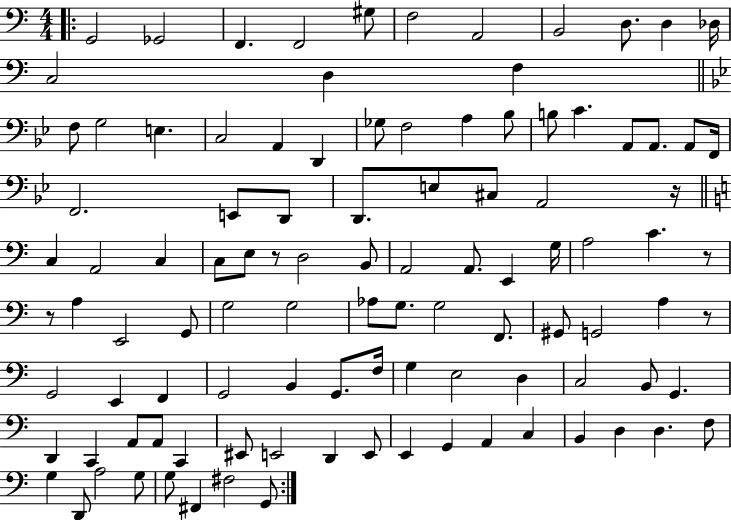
G2/h Gb2/h F2/q. F2/h G#3/e F3/h A2/h B2/h D3/e. D3/q Db3/s C3/h D3/q F3/q F3/e G3/h E3/q. C3/h A2/q D2/q Gb3/e F3/h A3/q Bb3/e B3/e C4/q. A2/e A2/e. A2/e F2/s F2/h. E2/e D2/e D2/e. E3/e C#3/e A2/h R/s C3/q A2/h C3/q C3/e E3/e R/e D3/h B2/e A2/h A2/e. E2/q G3/s A3/h C4/q. R/e R/e A3/q E2/h G2/e G3/h G3/h Ab3/e G3/e. G3/h F2/e. G#2/e G2/h A3/q R/e G2/h E2/q F2/q G2/h B2/q G2/e. F3/s G3/q E3/h D3/q C3/h B2/e G2/q. D2/q C2/q A2/e A2/e C2/q E#2/e E2/h D2/q E2/e E2/q G2/q A2/q C3/q B2/q D3/q D3/q. F3/e G3/q D2/e A3/h G3/e G3/e F#2/q F#3/h G2/e